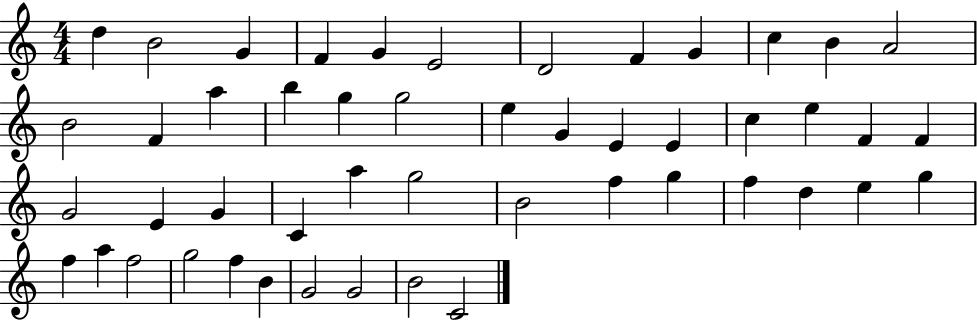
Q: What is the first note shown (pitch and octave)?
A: D5